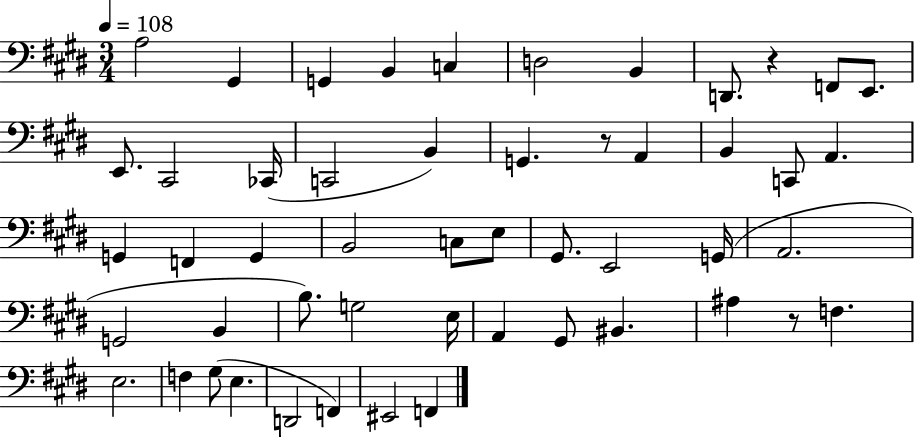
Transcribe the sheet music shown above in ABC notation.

X:1
T:
M:3/4
L:1/8
Q:1/4=108
K:E clef=bass
A,4 G,,2 | =G,,2 B,,2 =C,2 | =D,4 B,,2 | =D,,3/2 z2 =F,, E,,3/2 |
E,,3/2 C,,4 (_C,,/2 | =C,,4 B,,2) | =G,,3 z A,,2 | B,,2 =C,, A,,3 |
=G,,2 =F,,2 =G,,2 | B,,4 =C, E, | G,,3/2 E,,4 (=G,,/2 | A,,6 |
=G,,4 B,,2 | B,3/2) =G,4 E,/2 | A,,2 G,, ^B,,3 | ^A,2 z =F,3 |
E,6 | =F,2 (G, E,3 | =D,,4 =F,,2) | ^E,,4 =F,,2 |]